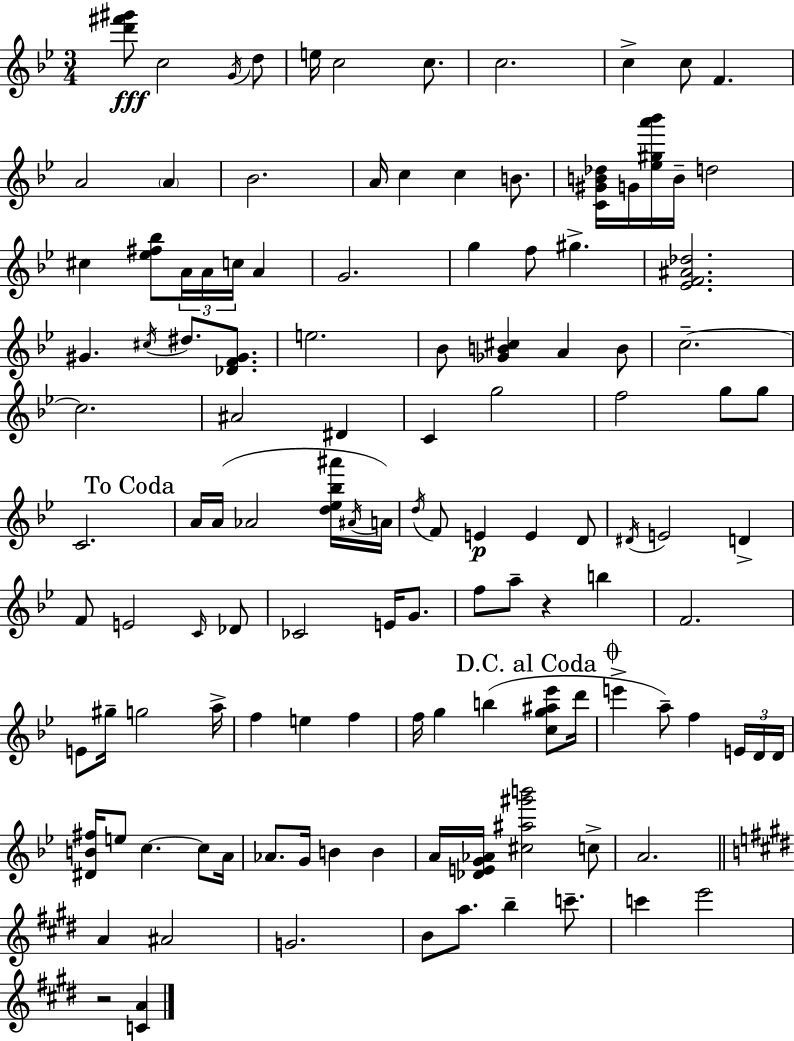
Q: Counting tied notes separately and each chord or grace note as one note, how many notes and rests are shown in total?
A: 122